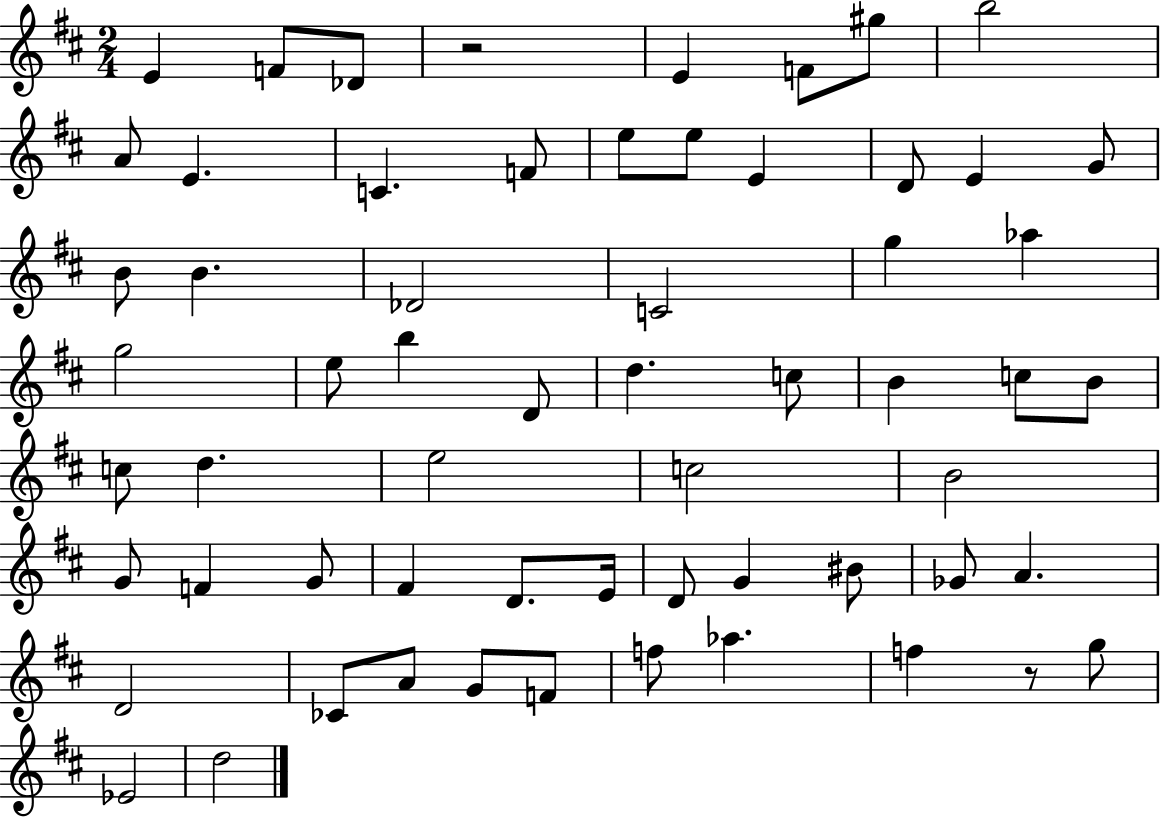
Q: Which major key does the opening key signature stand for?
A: D major